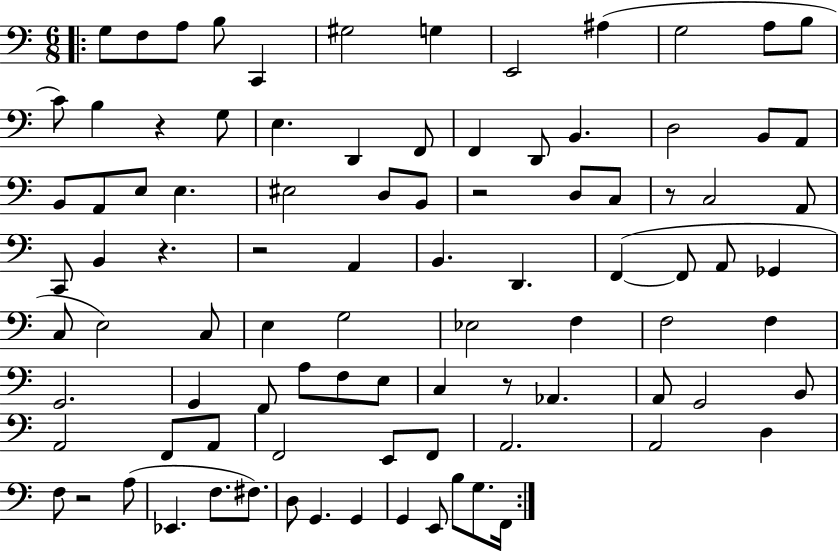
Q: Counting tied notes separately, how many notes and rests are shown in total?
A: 93